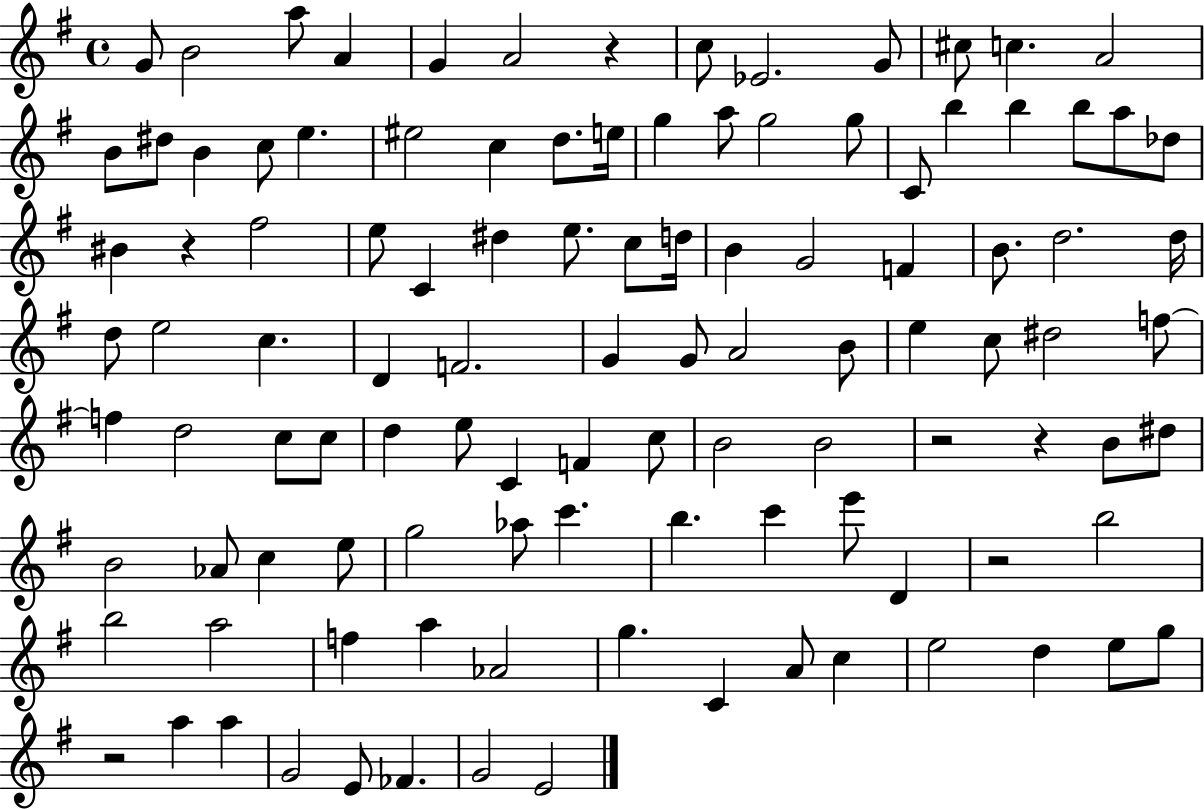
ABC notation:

X:1
T:
M:C
L:1/8
K:G
G B4 a A2 | G2 A4 z2 | c _E6 G | ^c =c3 A4 |
B ^d B2 c e3 | ^e4 c2 d3/2 =e/2 | g2 a g4 g | C b2 b2 b a _d |
^B2 z2 f4 | e C2 ^d2 e3/2 c =d/2 | B2 G4 =F2 | B3/2 d6 d/2 |
d e4 c3 | D2 =F6 | G2 G A4 B | e2 c ^d4 =f- |
=f2 d4 c c | d2 e C2 =F2 c | B4 B4 | z4 z2 B ^d |
B4 _A c2 e | g4 _a c'3 | b3 c'2 e' D2 | z4 b4 |
b4 a4 | =f2 a2 _A4 | g3 C2 A c2 | e4 d2 e g |
z4 a2 a2 | G4 E _F3 | G4 E4 |]